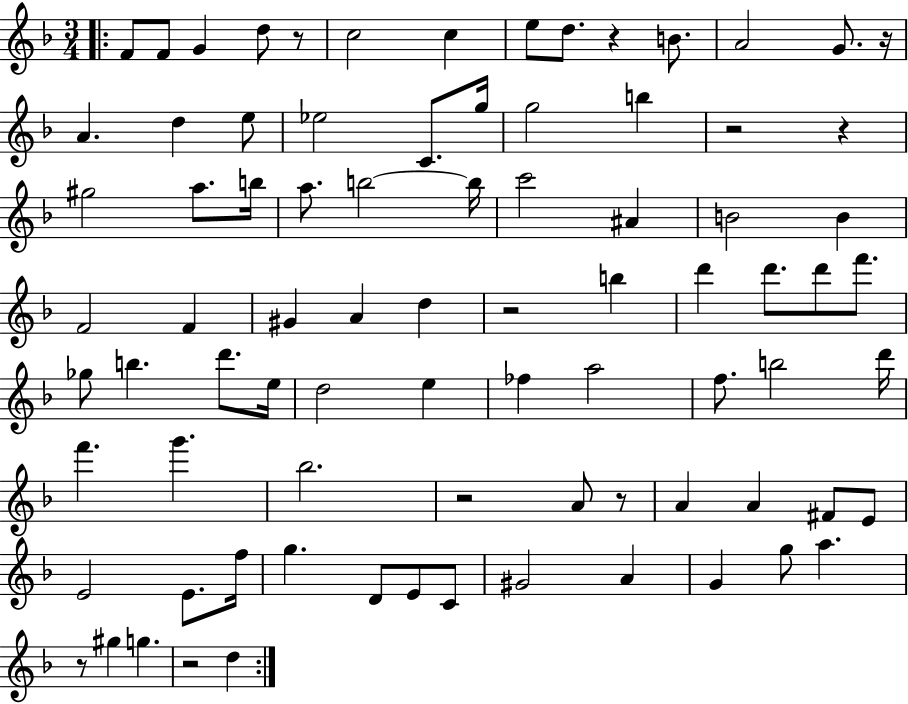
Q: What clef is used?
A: treble